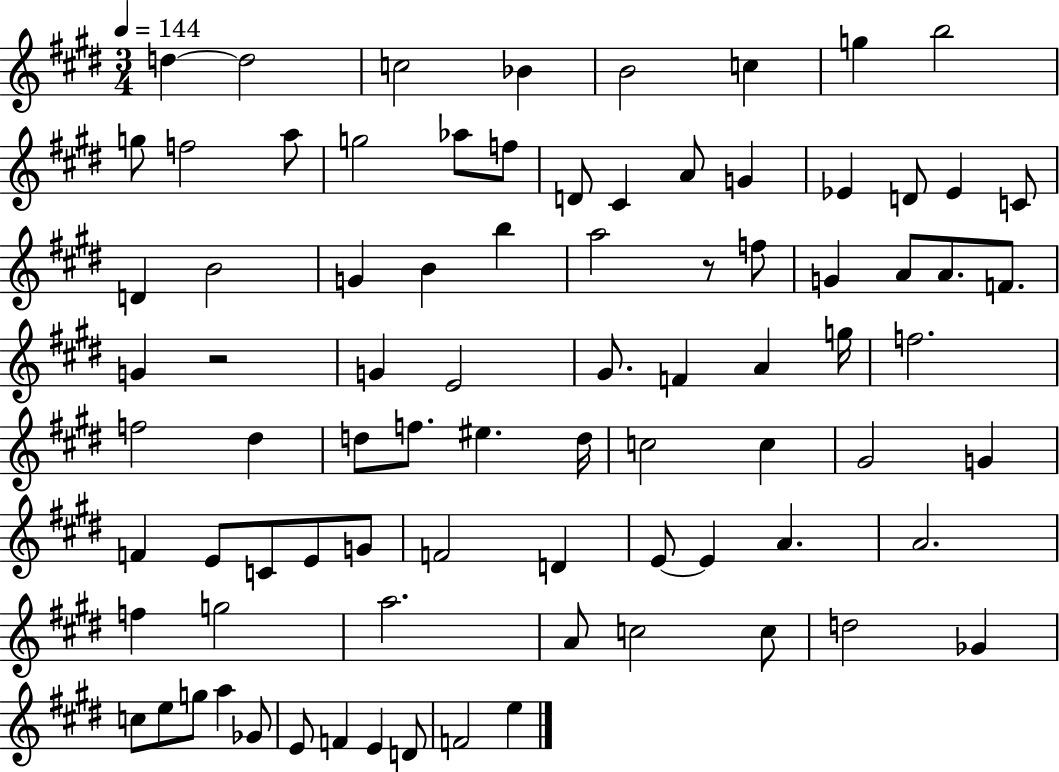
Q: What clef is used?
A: treble